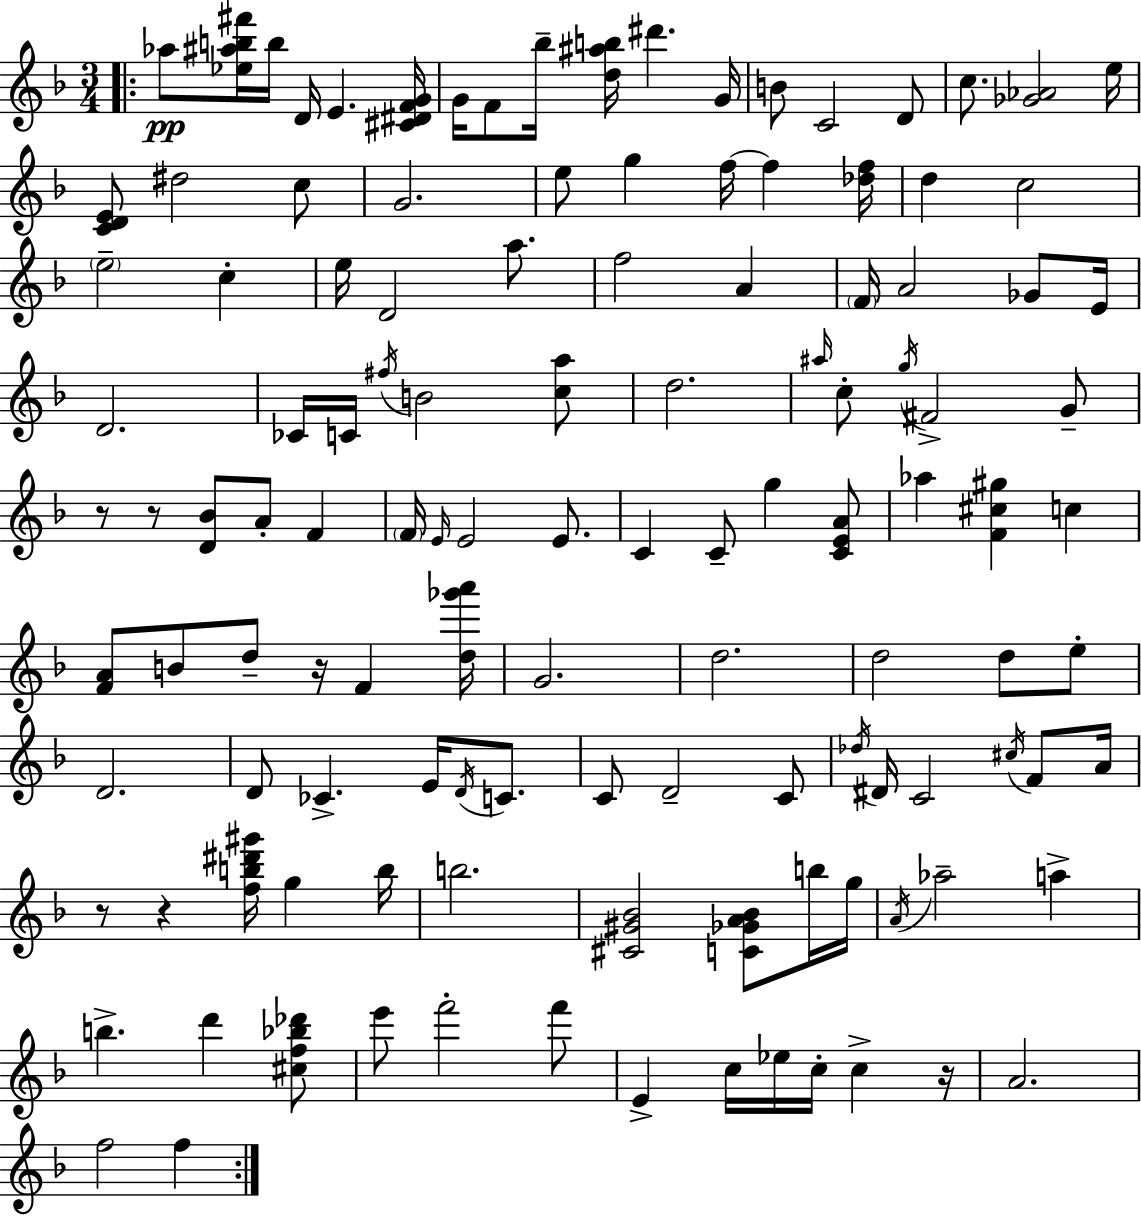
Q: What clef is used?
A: treble